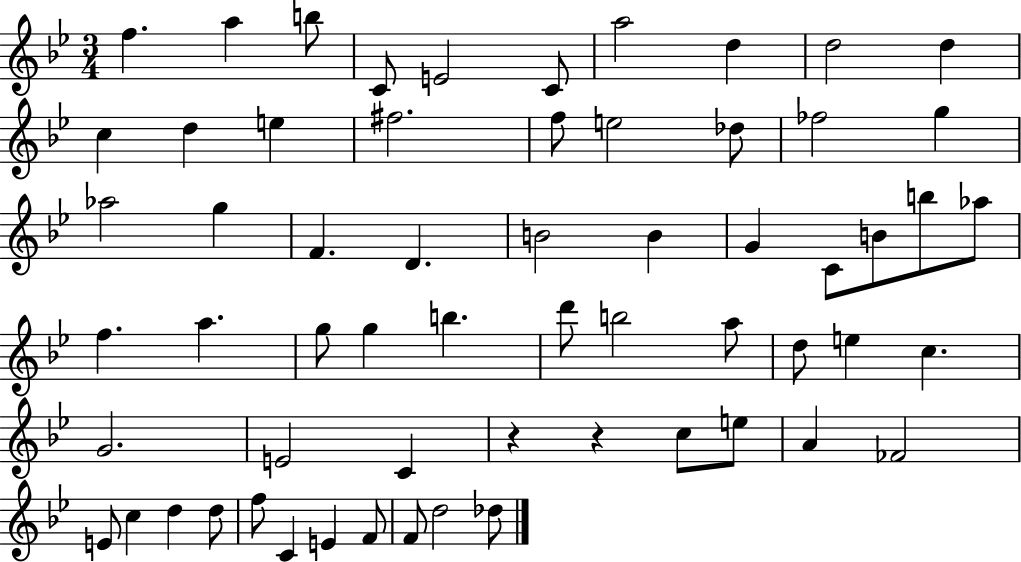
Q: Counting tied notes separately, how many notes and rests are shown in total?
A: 61